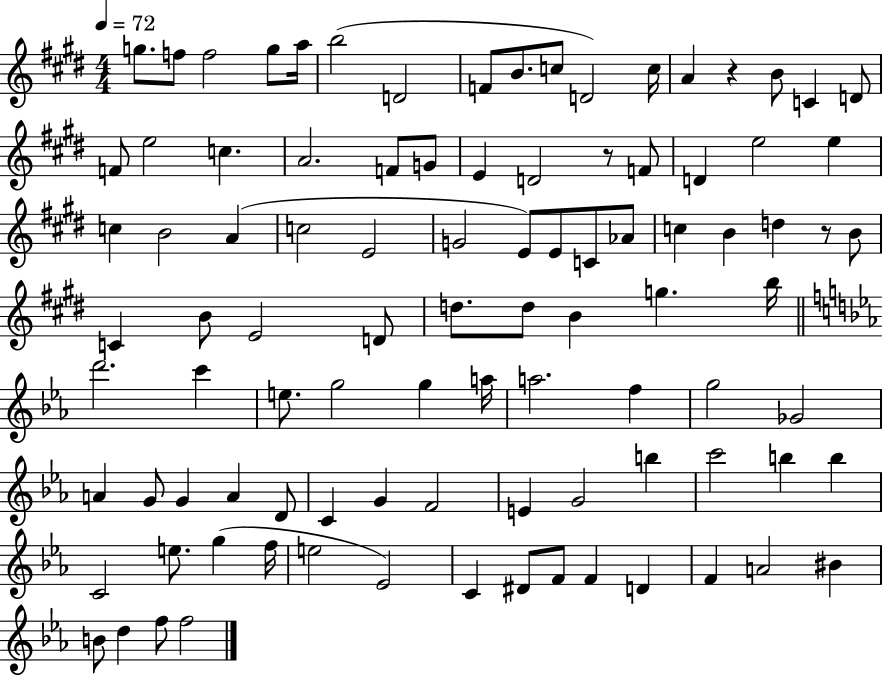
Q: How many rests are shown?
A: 3